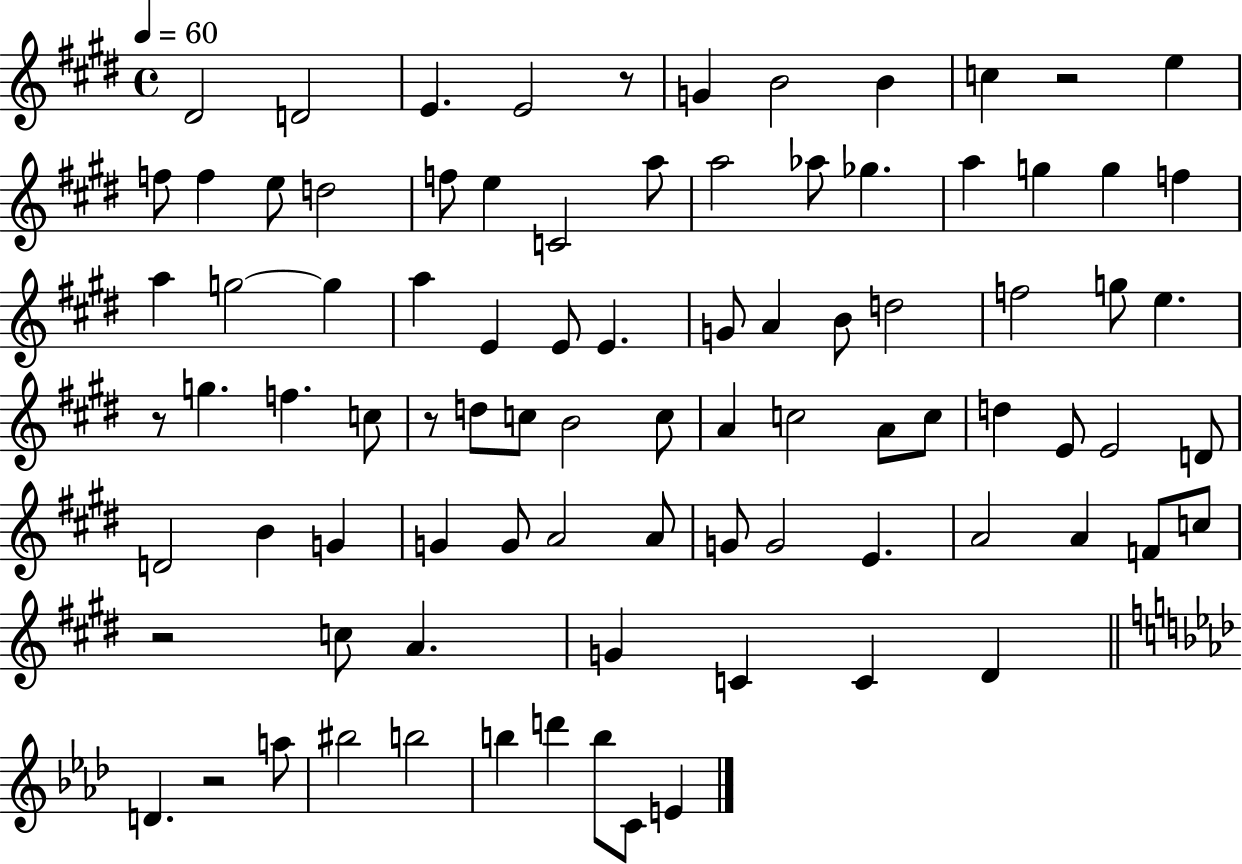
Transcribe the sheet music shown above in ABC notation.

X:1
T:
M:C
L:1/8
Q:1/4=60
K:E
D4 =D4 | E3 E4 z | =G2 B4 B2 | =c2 z4 e2 |
=f =f2 e =d4 | =f e2 =C4 a | a4 _a _g3 | a2 =g2 =g2 =f2 |
a2 =g4- =g2 | a2 E2 E E3 | =G A2 B =d4 | =f4 =g e3 |
z =g3 =f3 =c | z =d =c B4 =c | A2 =c4 A =c | =d2 E E4 =D |
=D4 B2 =G2 | =G2 =G A4 A | =G =G4 E3 | A4 A2 =F =c |
z4 =c A3 | =G2 =C2 =C2 D2 ||
K:Fm
=D3 z4 =a | ^b4 =b4 | =b2 =d'2 =b C =E2 |]